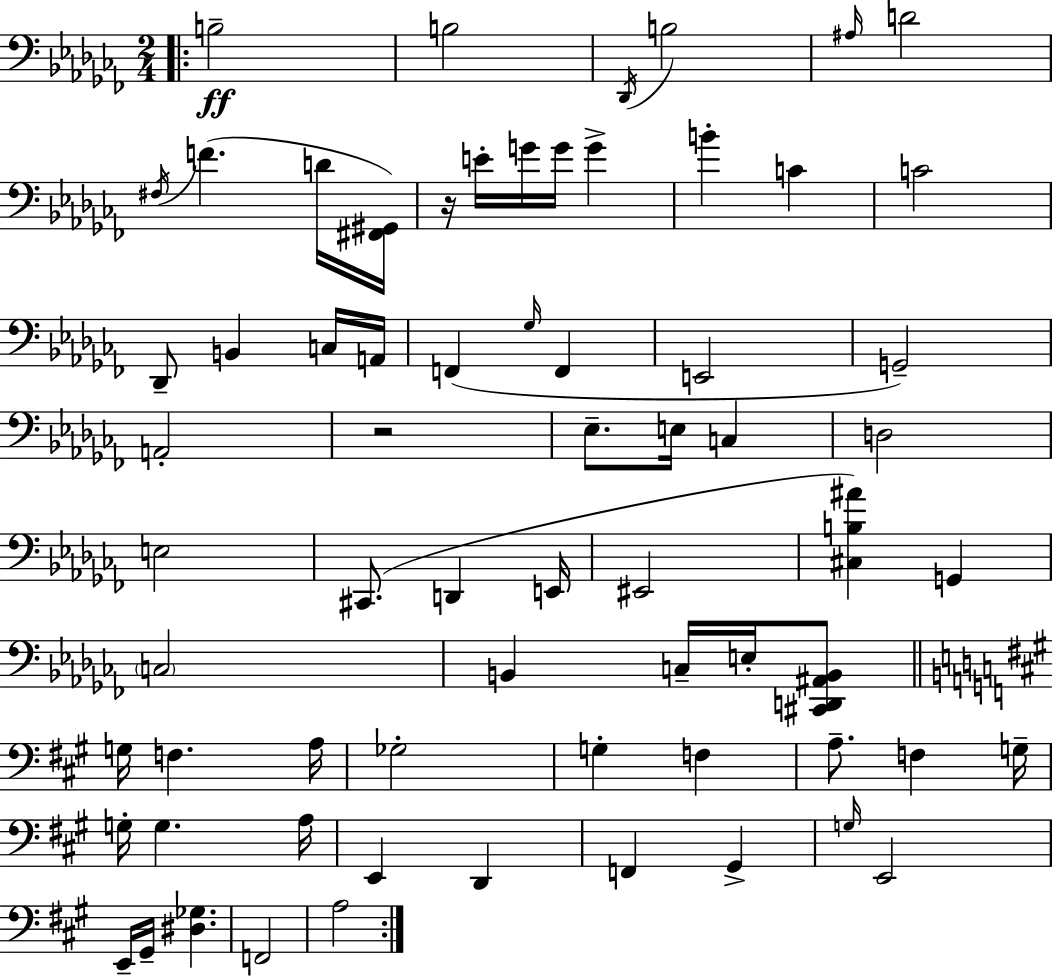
B3/h B3/h {Db2/s} B3/h {A#3/s} D4/h {F#3/s} F4/q. D4/s [F#2,G#2]/s R/s E4/s G4/s G4/s G4/q B4/q C4/q C4/h Db2/e B2/q C3/s A2/s F2/q {Gb3/s} F2/q E2/h G2/h A2/h R/h Eb3/e. E3/s C3/q D3/h E3/h C#2/e. D2/q E2/s E#2/h [C#3,B3,A#4]/q G2/q C3/h B2/q C3/s E3/s [C#2,D2,A#2,B2]/e G3/s F3/q. A3/s Gb3/h G3/q F3/q A3/e. F3/q G3/s G3/s G3/q. A3/s E2/q D2/q F2/q G#2/q {G3/s} E2/h E2/s G#2/s [D#3,Gb3]/q. F2/h A3/h